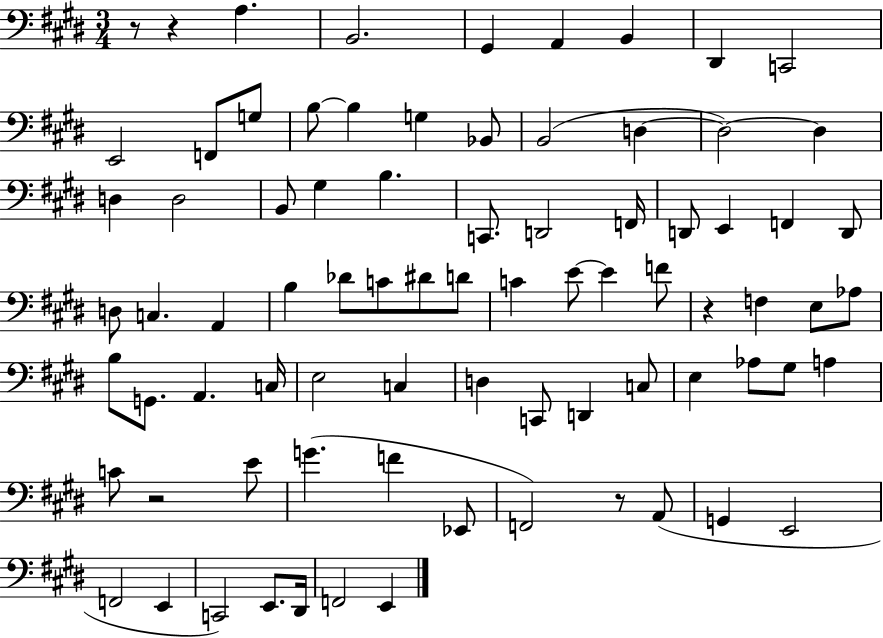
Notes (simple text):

R/e R/q A3/q. B2/h. G#2/q A2/q B2/q D#2/q C2/h E2/h F2/e G3/e B3/e B3/q G3/q Bb2/e B2/h D3/q D3/h D3/q D3/q D3/h B2/e G#3/q B3/q. C2/e. D2/h F2/s D2/e E2/q F2/q D2/e D3/e C3/q. A2/q B3/q Db4/e C4/e D#4/e D4/e C4/q E4/e E4/q F4/e R/q F3/q E3/e Ab3/e B3/e G2/e. A2/q. C3/s E3/h C3/q D3/q C2/e D2/q C3/e E3/q Ab3/e G#3/e A3/q C4/e R/h E4/e G4/q. F4/q Eb2/e F2/h R/e A2/e G2/q E2/h F2/h E2/q C2/h E2/e. D#2/s F2/h E2/q